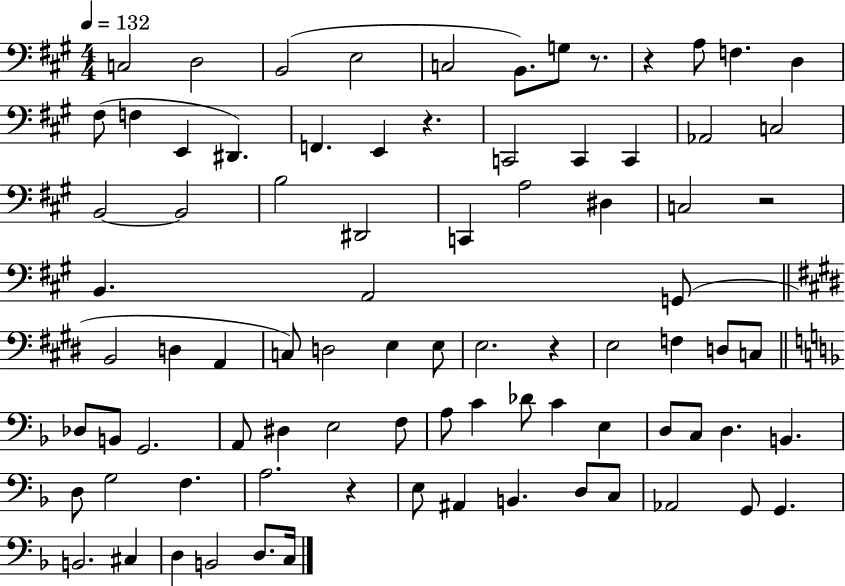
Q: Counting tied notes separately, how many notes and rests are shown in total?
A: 84